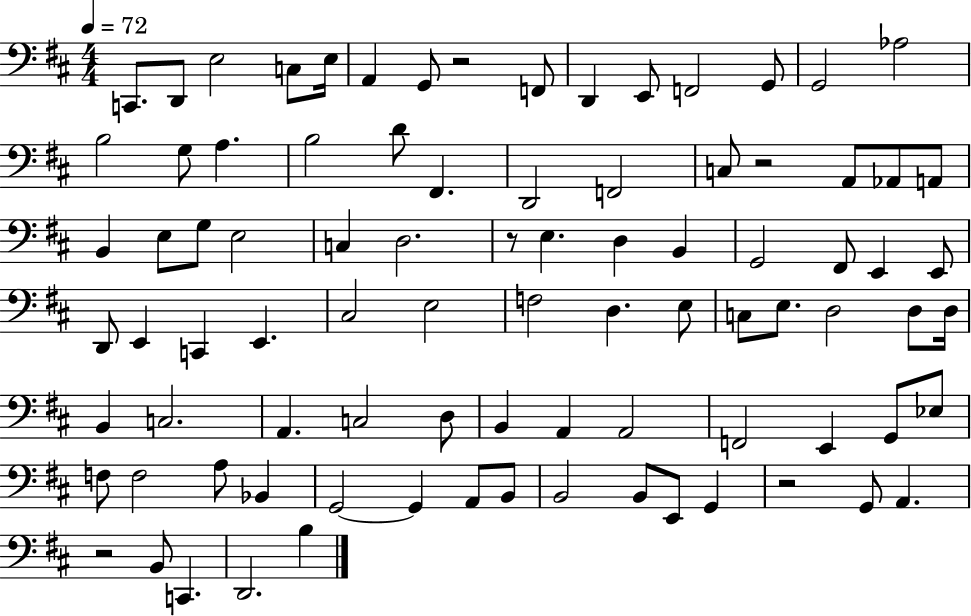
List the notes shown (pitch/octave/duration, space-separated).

C2/e. D2/e E3/h C3/e E3/s A2/q G2/e R/h F2/e D2/q E2/e F2/h G2/e G2/h Ab3/h B3/h G3/e A3/q. B3/h D4/e F#2/q. D2/h F2/h C3/e R/h A2/e Ab2/e A2/e B2/q E3/e G3/e E3/h C3/q D3/h. R/e E3/q. D3/q B2/q G2/h F#2/e E2/q E2/e D2/e E2/q C2/q E2/q. C#3/h E3/h F3/h D3/q. E3/e C3/e E3/e. D3/h D3/e D3/s B2/q C3/h. A2/q. C3/h D3/e B2/q A2/q A2/h F2/h E2/q G2/e Eb3/e F3/e F3/h A3/e Bb2/q G2/h G2/q A2/e B2/e B2/h B2/e E2/e G2/q R/h G2/e A2/q. R/h B2/e C2/q. D2/h. B3/q